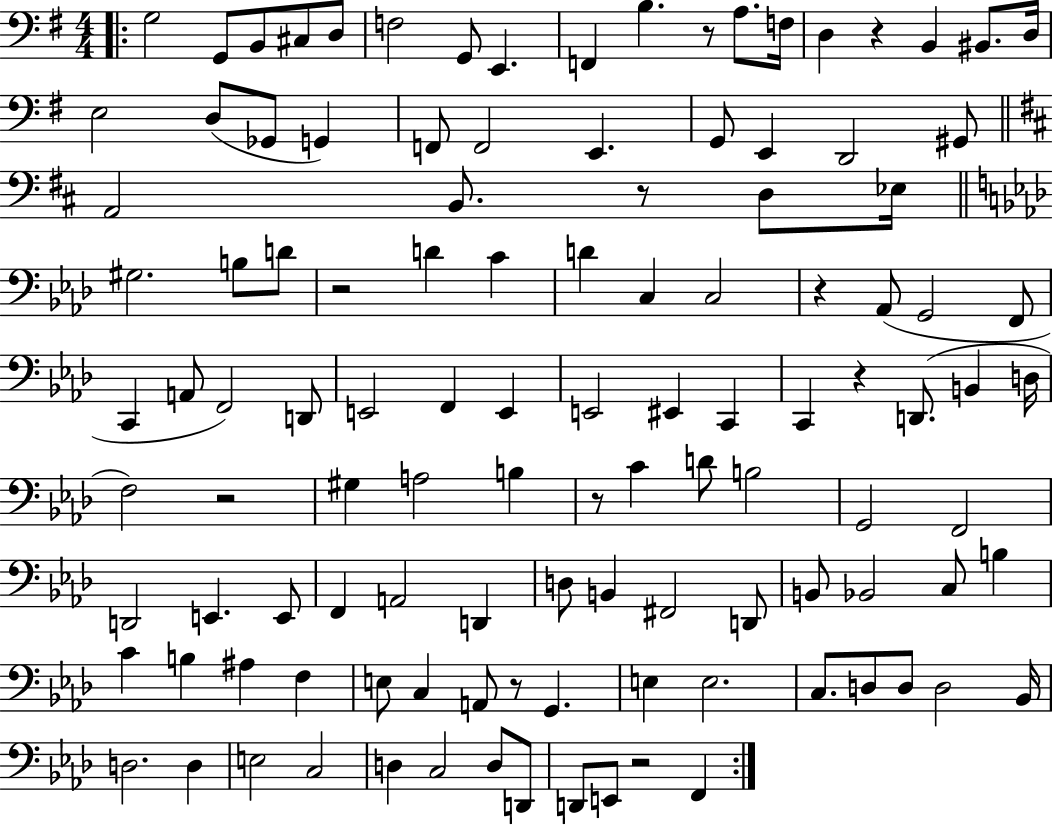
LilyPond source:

{
  \clef bass
  \numericTimeSignature
  \time 4/4
  \key g \major
  \repeat volta 2 { \bar ".|:" g2 g,8 b,8 cis8 d8 | f2 g,8 e,4. | f,4 b4. r8 a8. f16 | d4 r4 b,4 bis,8. d16 | \break e2 d8( ges,8 g,4) | f,8 f,2 e,4. | g,8 e,4 d,2 gis,8 | \bar "||" \break \key d \major a,2 b,8. r8 d8 ees16 | \bar "||" \break \key aes \major gis2. b8 d'8 | r2 d'4 c'4 | d'4 c4 c2 | r4 aes,8( g,2 f,8 | \break c,4 a,8 f,2) d,8 | e,2 f,4 e,4 | e,2 eis,4 c,4 | c,4 r4 d,8.( b,4 d16 | \break f2) r2 | gis4 a2 b4 | r8 c'4 d'8 b2 | g,2 f,2 | \break d,2 e,4. e,8 | f,4 a,2 d,4 | d8 b,4 fis,2 d,8 | b,8 bes,2 c8 b4 | \break c'4 b4 ais4 f4 | e8 c4 a,8 r8 g,4. | e4 e2. | c8. d8 d8 d2 bes,16 | \break d2. d4 | e2 c2 | d4 c2 d8 d,8 | d,8 e,8 r2 f,4 | \break }
}